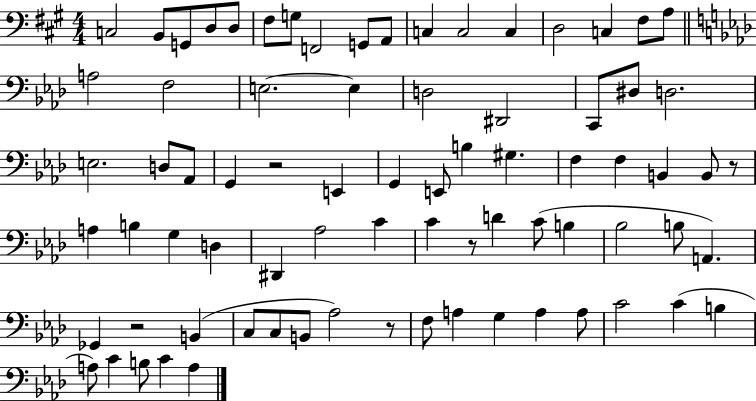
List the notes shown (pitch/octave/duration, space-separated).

C3/h B2/e G2/e D3/e D3/e F#3/e G3/e F2/h G2/e A2/e C3/q C3/h C3/q D3/h C3/q F#3/e A3/e A3/h F3/h E3/h. E3/q D3/h D#2/h C2/e D#3/e D3/h. E3/h. D3/e Ab2/e G2/q R/h E2/q G2/q E2/e B3/q G#3/q. F3/q F3/q B2/q B2/e R/e A3/q B3/q G3/q D3/q D#2/q Ab3/h C4/q C4/q R/e D4/q C4/e B3/q Bb3/h B3/e A2/q. Gb2/q R/h B2/q C3/e C3/e B2/e Ab3/h R/e F3/e A3/q G3/q A3/q A3/e C4/h C4/q B3/q A3/e C4/q B3/e C4/q A3/q